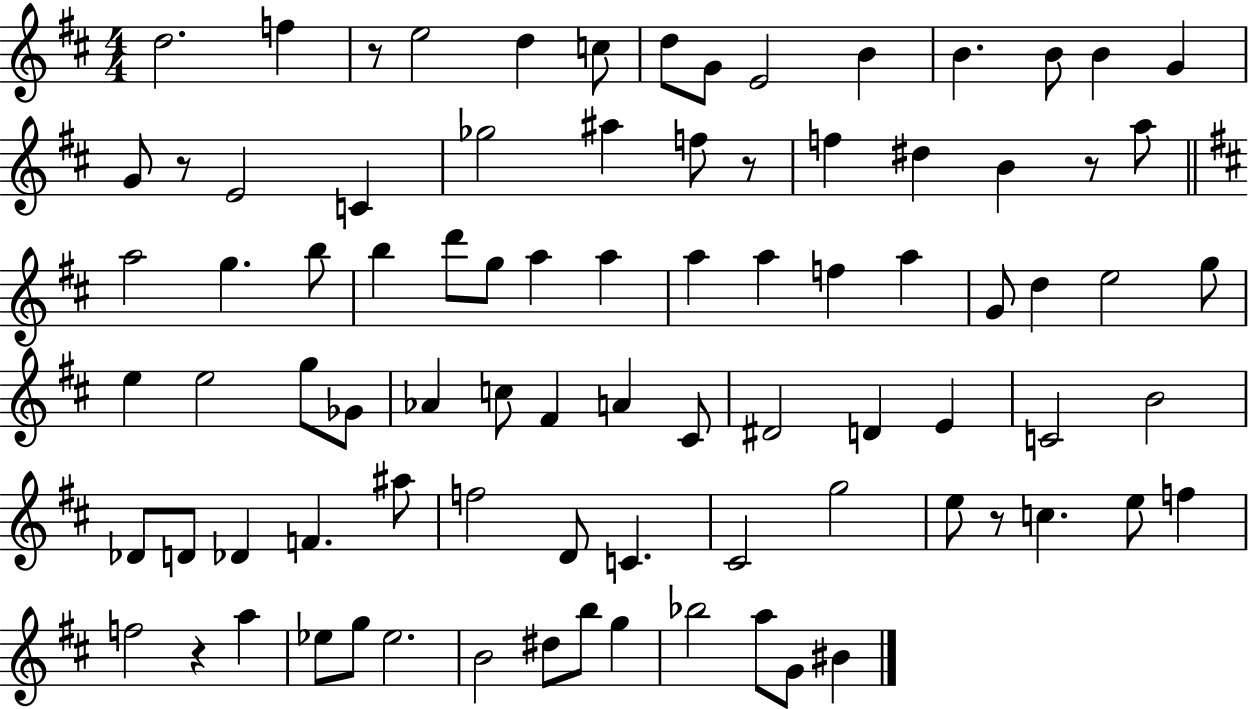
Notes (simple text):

D5/h. F5/q R/e E5/h D5/q C5/e D5/e G4/e E4/h B4/q B4/q. B4/e B4/q G4/q G4/e R/e E4/h C4/q Gb5/h A#5/q F5/e R/e F5/q D#5/q B4/q R/e A5/e A5/h G5/q. B5/e B5/q D6/e G5/e A5/q A5/q A5/q A5/q F5/q A5/q G4/e D5/q E5/h G5/e E5/q E5/h G5/e Gb4/e Ab4/q C5/e F#4/q A4/q C#4/e D#4/h D4/q E4/q C4/h B4/h Db4/e D4/e Db4/q F4/q. A#5/e F5/h D4/e C4/q. C#4/h G5/h E5/e R/e C5/q. E5/e F5/q F5/h R/q A5/q Eb5/e G5/e Eb5/h. B4/h D#5/e B5/e G5/q Bb5/h A5/e G4/e B#4/q